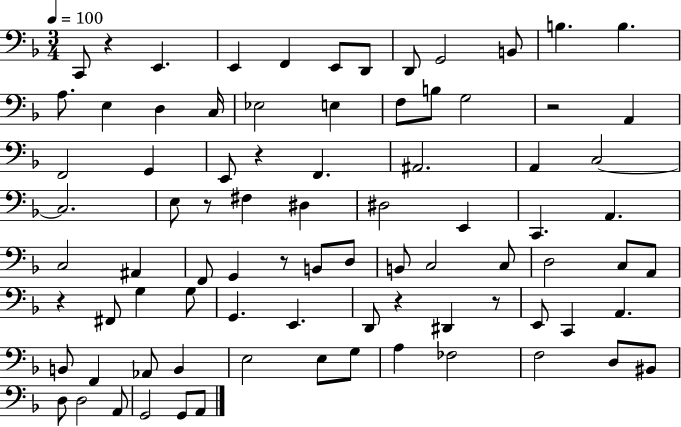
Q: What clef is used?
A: bass